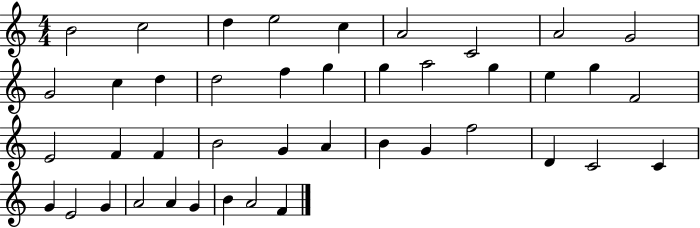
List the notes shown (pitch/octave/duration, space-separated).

B4/h C5/h D5/q E5/h C5/q A4/h C4/h A4/h G4/h G4/h C5/q D5/q D5/h F5/q G5/q G5/q A5/h G5/q E5/q G5/q F4/h E4/h F4/q F4/q B4/h G4/q A4/q B4/q G4/q F5/h D4/q C4/h C4/q G4/q E4/h G4/q A4/h A4/q G4/q B4/q A4/h F4/q